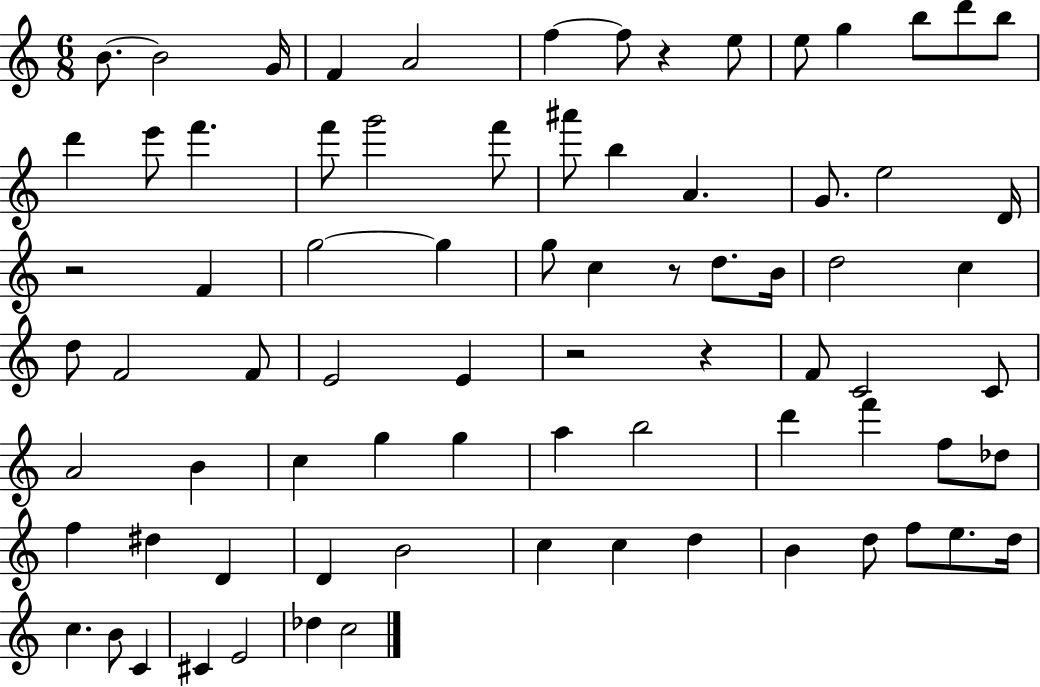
B4/e. B4/h G4/s F4/q A4/h F5/q F5/e R/q E5/e E5/e G5/q B5/e D6/e B5/e D6/q E6/e F6/q. F6/e G6/h F6/e A#6/e B5/q A4/q. G4/e. E5/h D4/s R/h F4/q G5/h G5/q G5/e C5/q R/e D5/e. B4/s D5/h C5/q D5/e F4/h F4/e E4/h E4/q R/h R/q F4/e C4/h C4/e A4/h B4/q C5/q G5/q G5/q A5/q B5/h D6/q F6/q F5/e Db5/e F5/q D#5/q D4/q D4/q B4/h C5/q C5/q D5/q B4/q D5/e F5/e E5/e. D5/s C5/q. B4/e C4/q C#4/q E4/h Db5/q C5/h